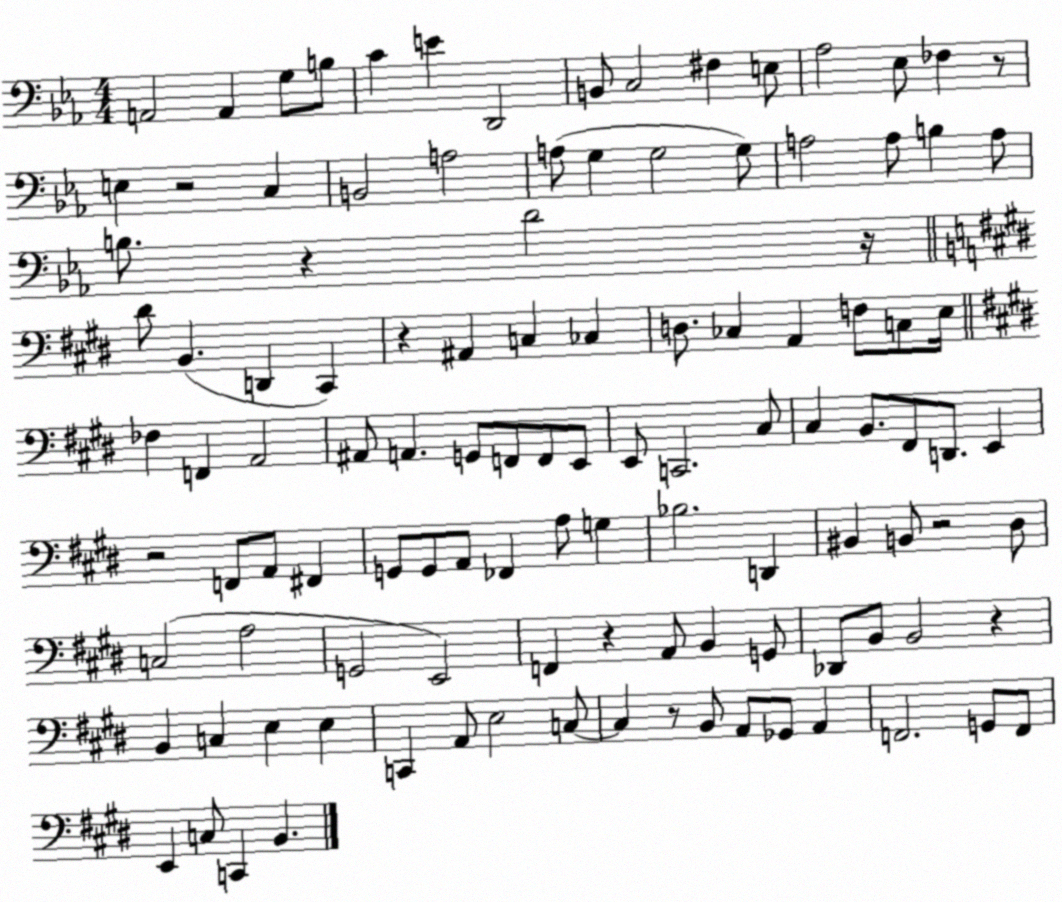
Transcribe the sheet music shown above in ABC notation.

X:1
T:
M:4/4
L:1/8
K:Eb clef=bass
=A,,4 =A,,2 G, =B, | C2 =E2 D,,4 | =B,, C,4 ^F,2 =E, | A,4 E, _F,2 z |
=E,2 z4 C,2 | =B,,4 =A,4 | (=A, G,2 G,4 G,) | =A,4 =A, =B,2 =A, |
=B,3/2 z2 D4 z/2 ||
K:E clef=bass
D (B,,3 =D,,2 C,,2) | z2 ^A,,2 =C,2 _C,2 | =D,3/2 _C,2 A,,2 =F, =C, E,/2 ||
K:E clef=bass
_F,2 =F,,2 A,,4 | ^A,, =A,,3 =G,, =F,, =F,, E,, | E,, =C,,6 ^C, | C,2 B,,3/2 F,, =D,,3/2 E,,2 |
z4 =F,, A,, ^F,,2 | =G,, =G,, A,, _F,,2 A, =G,2 | _B,6 =D,,2 | ^B,,2 =B,, z4 D, |
(=C,4 A,4 | =G,,4 E,,4) | =F,,2 z2 A,, B,,2 =G,, | _D,, B,, B,,4 z2 |
B,,2 =C,2 E,2 E,2 | =C,,2 A,, E,4 =C,- | =C,2 z B,, A,, _G,, A,,2 | =F,,6 =G,, =F,, |
E,,2 =C, =C,,2 B,,3 |]